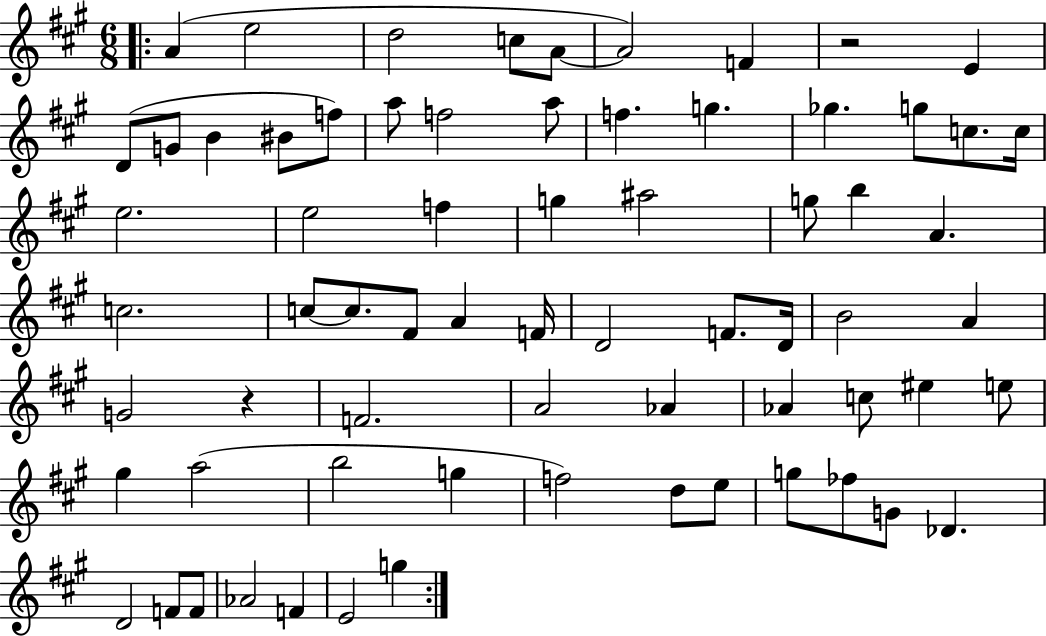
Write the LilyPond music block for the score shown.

{
  \clef treble
  \numericTimeSignature
  \time 6/8
  \key a \major
  \repeat volta 2 { \bar ".|:" a'4( e''2 | d''2 c''8 a'8~ | a'2) f'4 | r2 e'4 | \break d'8( g'8 b'4 bis'8 f''8) | a''8 f''2 a''8 | f''4. g''4. | ges''4. g''8 c''8. c''16 | \break e''2. | e''2 f''4 | g''4 ais''2 | g''8 b''4 a'4. | \break c''2. | c''8~ c''8. fis'8 a'4 f'16 | d'2 f'8. d'16 | b'2 a'4 | \break g'2 r4 | f'2. | a'2 aes'4 | aes'4 c''8 eis''4 e''8 | \break gis''4 a''2( | b''2 g''4 | f''2) d''8 e''8 | g''8 fes''8 g'8 des'4. | \break d'2 f'8 f'8 | aes'2 f'4 | e'2 g''4 | }
}